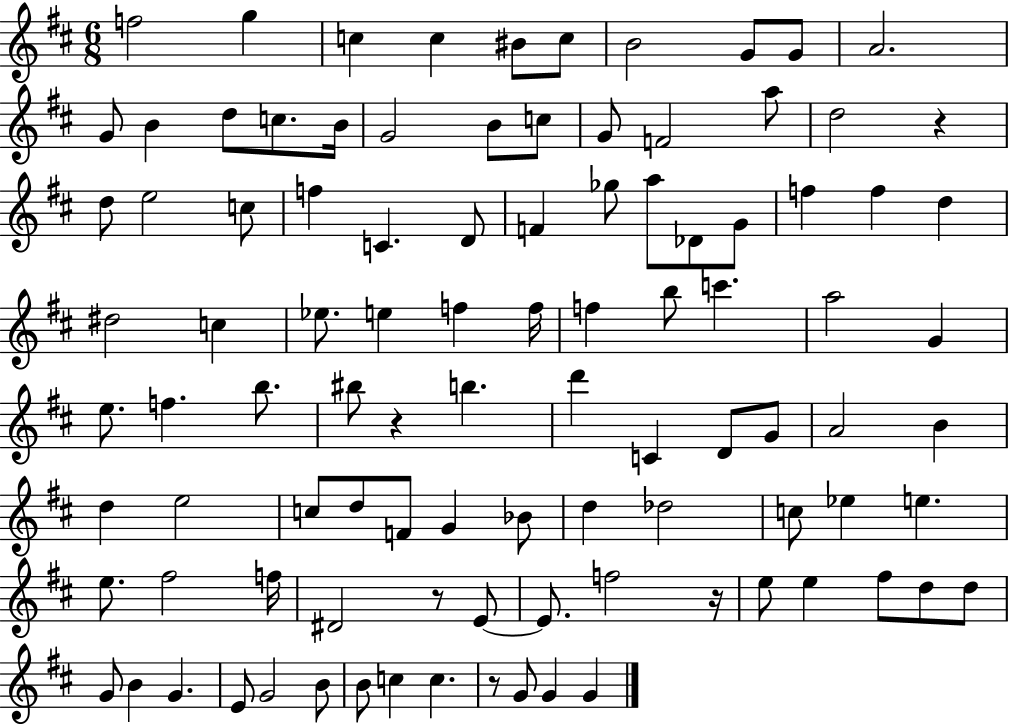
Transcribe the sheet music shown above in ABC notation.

X:1
T:
M:6/8
L:1/8
K:D
=f4 g2 | =c2 =c2 ^B =c | B4 G G | A6 |
G B2 d =c3/2 B/2 | G4 B =c | G =F4 a | d4 z2 |
d e4 =c | =f2 =C3 D | =F2 _g a _D =G | =f2 =f2 d2 |
^d4 =c2 | _e3/2 =e2 =f2 =f/2 | =f2 b =c'3 | a4 G2 |
e3/2 =f3 b3/2 | ^b z2 =b3 | d'2 =C2 D G | A4 B2 |
d2 e4 | =c d =F G2 _B | d2 _d4 | =c _e2 =e3 |
e3/2 f4 =f/2 | ^D4 z E- | E3/2 =f4 z/2 | e e2 f d d |
G B2 G3 | E G4 B | B =c2 =c3 | z G G2 G2 |]